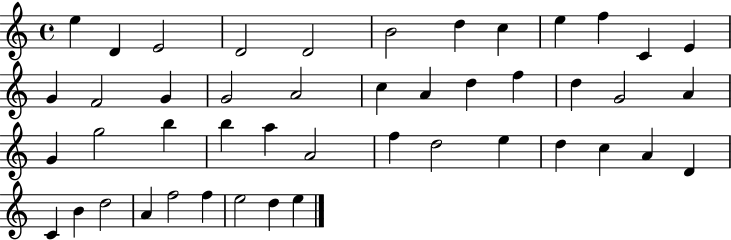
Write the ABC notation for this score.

X:1
T:
M:C
L:1/8
K:C
e2 D2 E4 | D4 D4 | B4 d2 c2 | e2 f2 C2 E2 |
G2 F4 G2 | G4 A4 | c2 A2 d2 f2 | d2 G4 A2 |
G2 g4 b2 | b2 a2 A4 | f2 d4 e2 | d2 c2 A2 D2 |
C2 B2 d4 | A2 f4 f2 | e4 d2 e2 |]